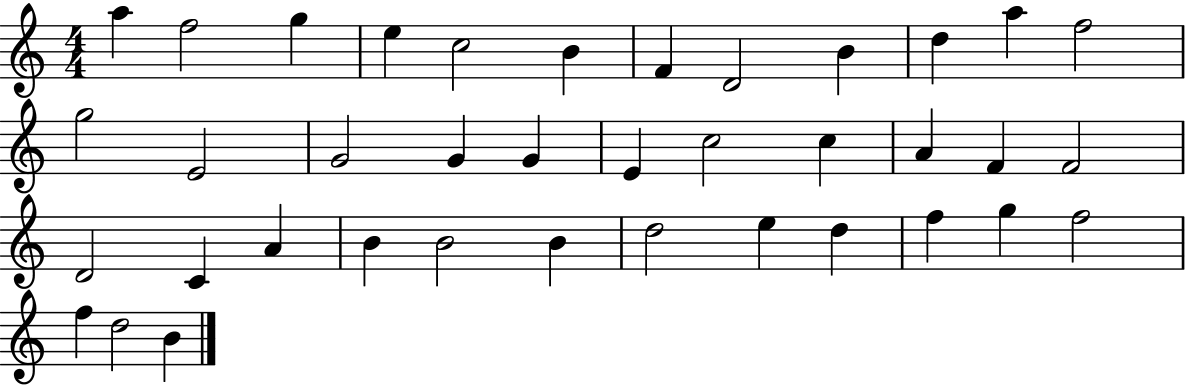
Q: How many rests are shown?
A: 0